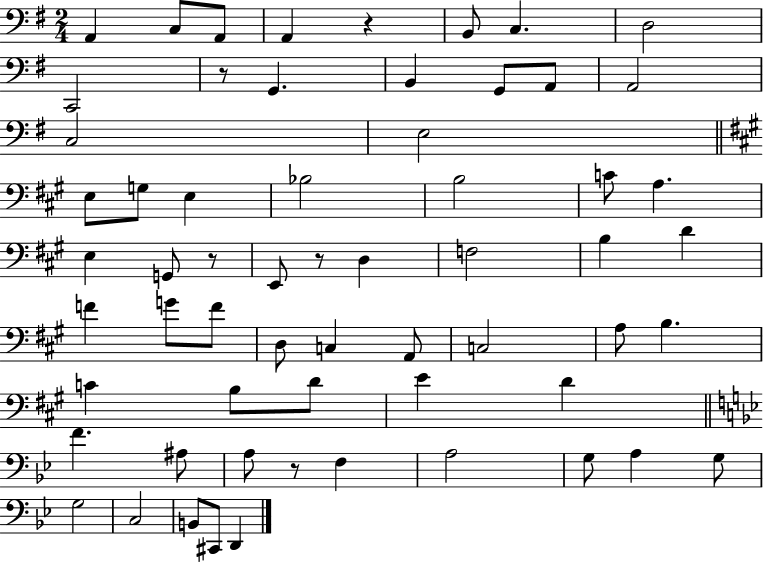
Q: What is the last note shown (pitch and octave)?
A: D2